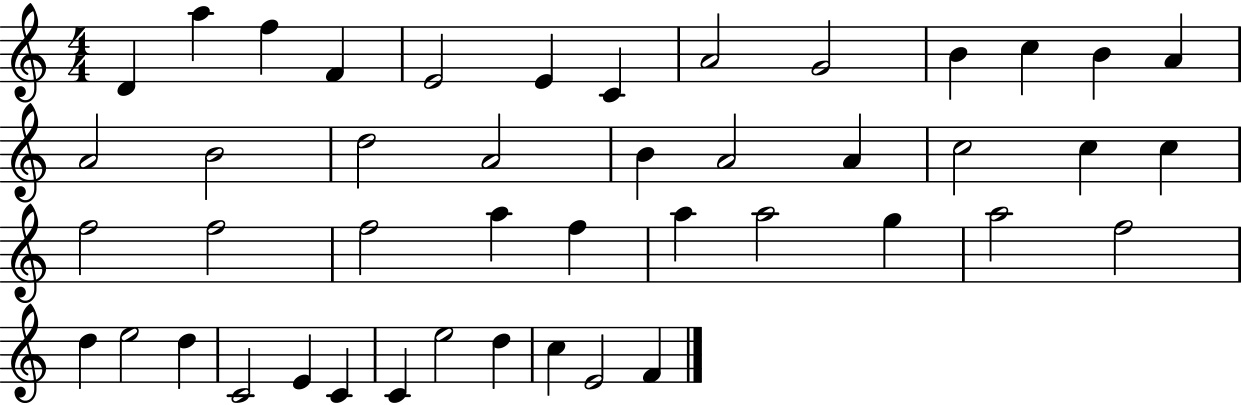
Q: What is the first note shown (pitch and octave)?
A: D4